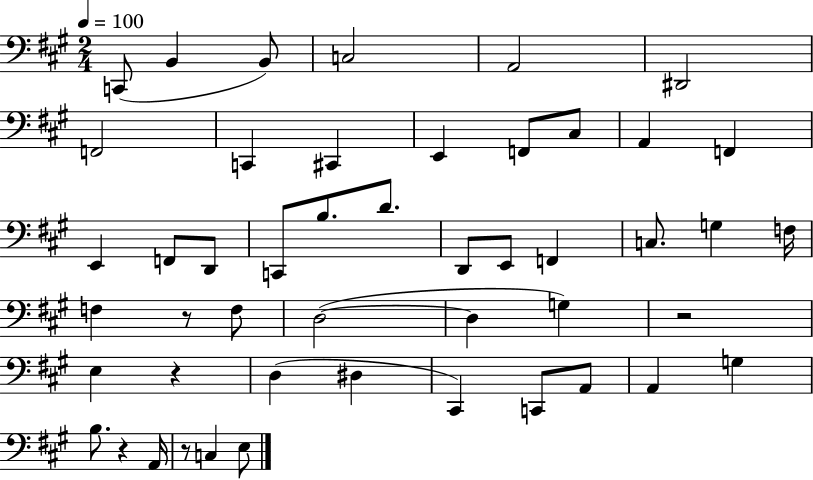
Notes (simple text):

C2/e B2/q B2/e C3/h A2/h D#2/h F2/h C2/q C#2/q E2/q F2/e C#3/e A2/q F2/q E2/q F2/e D2/e C2/e B3/e. D4/e. D2/e E2/e F2/q C3/e. G3/q F3/s F3/q R/e F3/e D3/h D3/q G3/q R/h E3/q R/q D3/q D#3/q C#2/q C2/e A2/e A2/q G3/q B3/e. R/q A2/s R/e C3/q E3/e